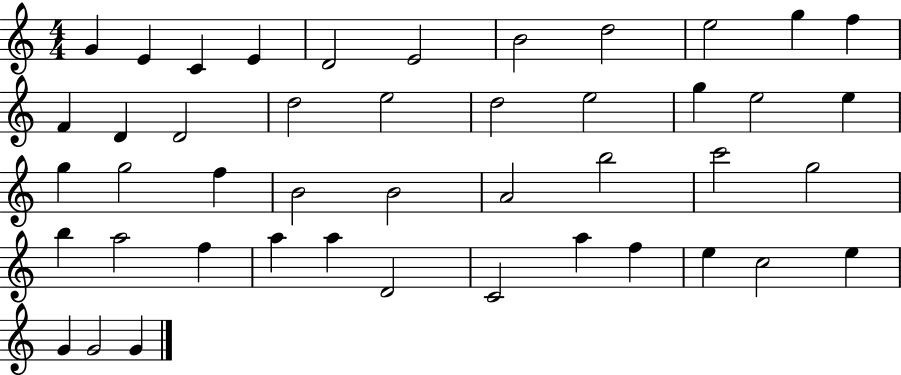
{
  \clef treble
  \numericTimeSignature
  \time 4/4
  \key c \major
  g'4 e'4 c'4 e'4 | d'2 e'2 | b'2 d''2 | e''2 g''4 f''4 | \break f'4 d'4 d'2 | d''2 e''2 | d''2 e''2 | g''4 e''2 e''4 | \break g''4 g''2 f''4 | b'2 b'2 | a'2 b''2 | c'''2 g''2 | \break b''4 a''2 f''4 | a''4 a''4 d'2 | c'2 a''4 f''4 | e''4 c''2 e''4 | \break g'4 g'2 g'4 | \bar "|."
}